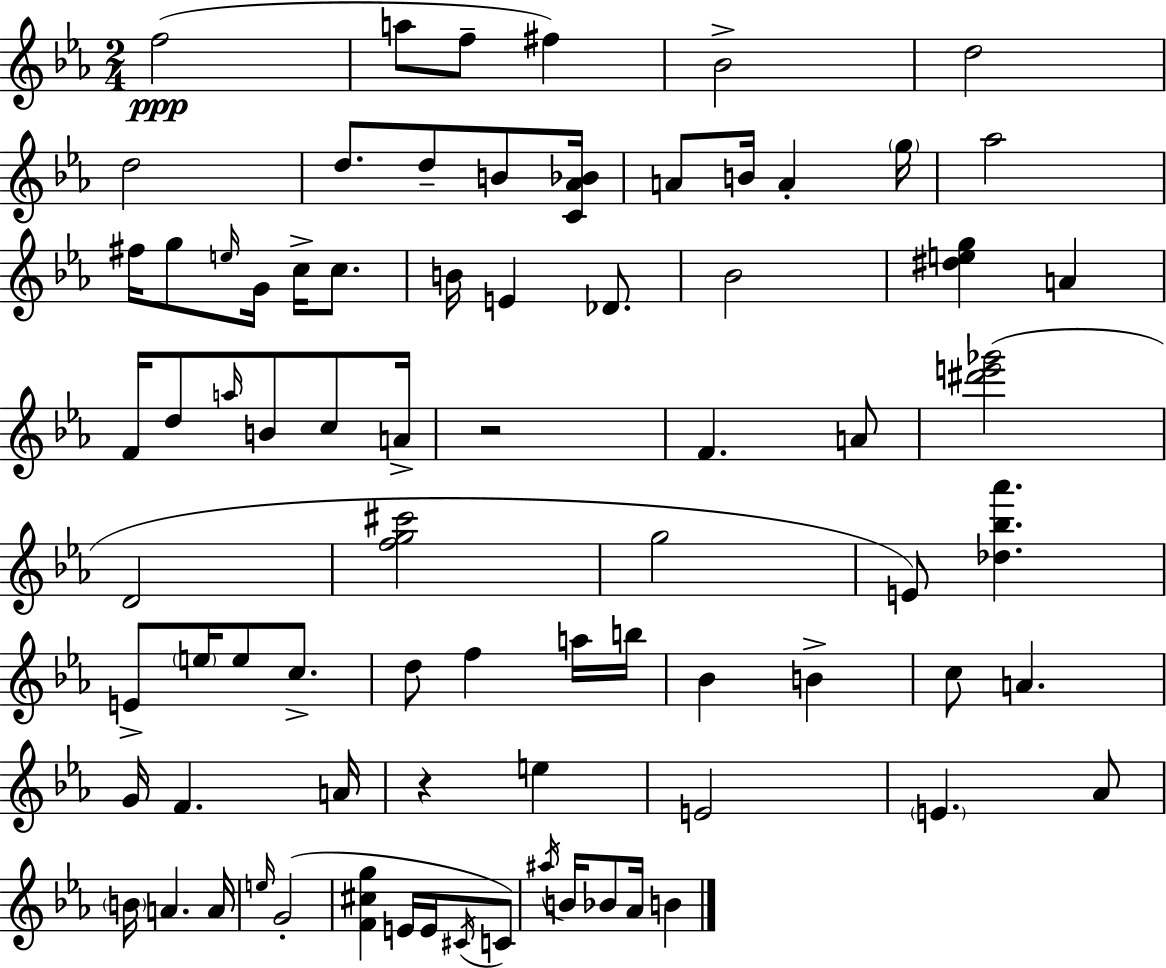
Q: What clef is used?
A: treble